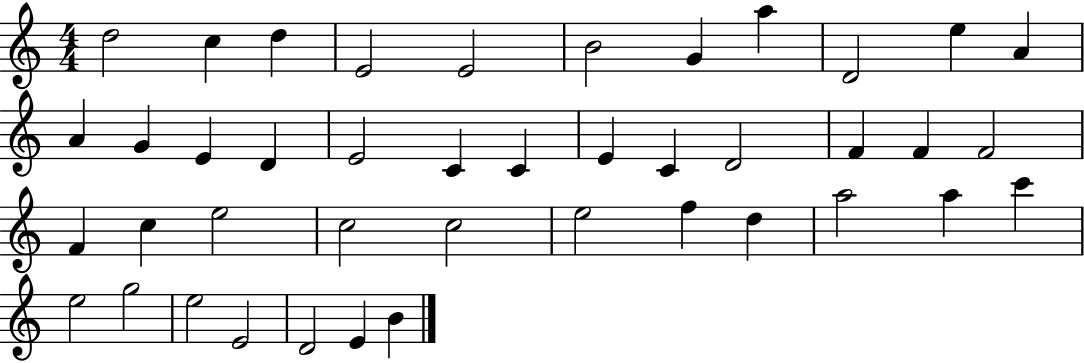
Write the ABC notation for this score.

X:1
T:
M:4/4
L:1/8
K:C
d4 c2 d2 | E4 E4 | B4 G2 a2 | D4 e2 A2 |
A2 G2 E2 D2 | E4 C2 C2 | E2 C2 D4 | F2 F2 F4 |
F2 c2 e4 | c4 c4 | e4 f2 d2 | a4 a2 c'2 |
e4 g4 | e4 E4 | D4 E2 B2 |]